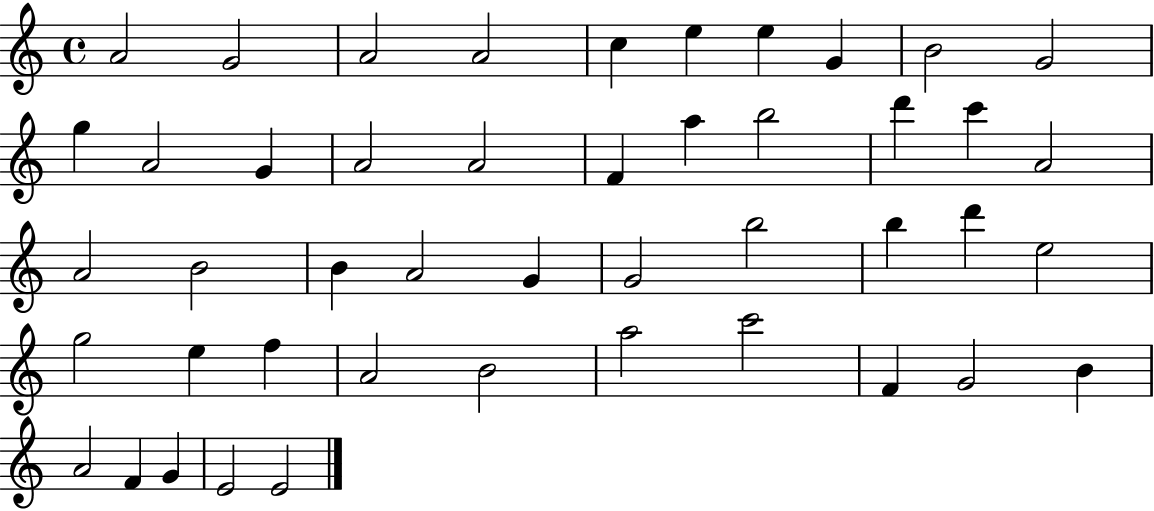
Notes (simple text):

A4/h G4/h A4/h A4/h C5/q E5/q E5/q G4/q B4/h G4/h G5/q A4/h G4/q A4/h A4/h F4/q A5/q B5/h D6/q C6/q A4/h A4/h B4/h B4/q A4/h G4/q G4/h B5/h B5/q D6/q E5/h G5/h E5/q F5/q A4/h B4/h A5/h C6/h F4/q G4/h B4/q A4/h F4/q G4/q E4/h E4/h